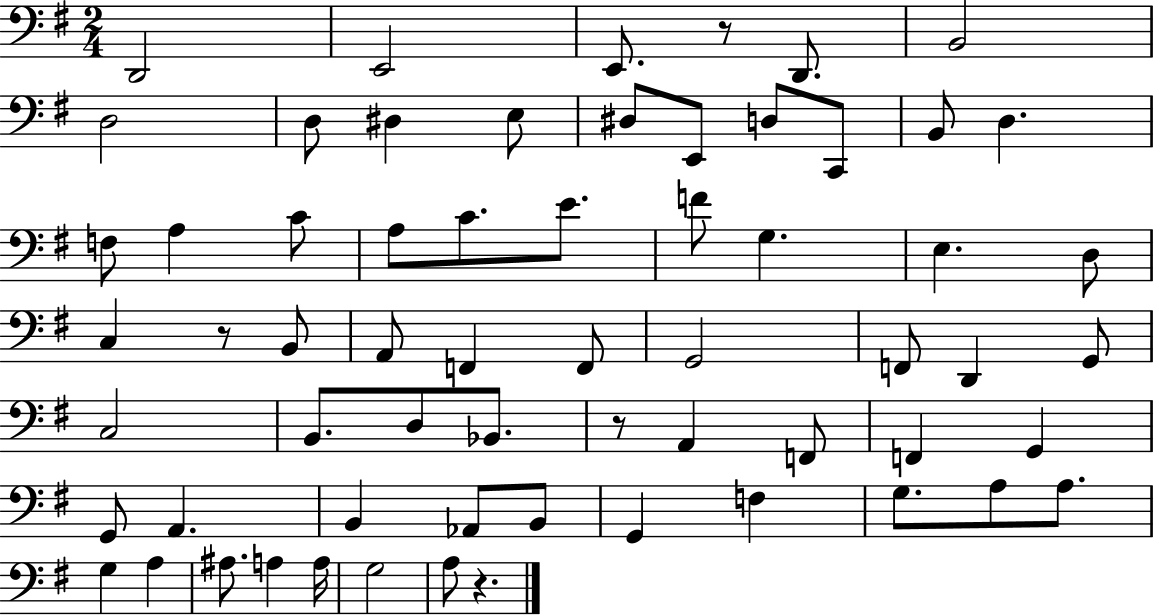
{
  \clef bass
  \numericTimeSignature
  \time 2/4
  \key g \major
  d,2 | e,2 | e,8. r8 d,8. | b,2 | \break d2 | d8 dis4 e8 | dis8 e,8 d8 c,8 | b,8 d4. | \break f8 a4 c'8 | a8 c'8. e'8. | f'8 g4. | e4. d8 | \break c4 r8 b,8 | a,8 f,4 f,8 | g,2 | f,8 d,4 g,8 | \break c2 | b,8. d8 bes,8. | r8 a,4 f,8 | f,4 g,4 | \break g,8 a,4. | b,4 aes,8 b,8 | g,4 f4 | g8. a8 a8. | \break g4 a4 | ais8. a4 a16 | g2 | a8 r4. | \break \bar "|."
}